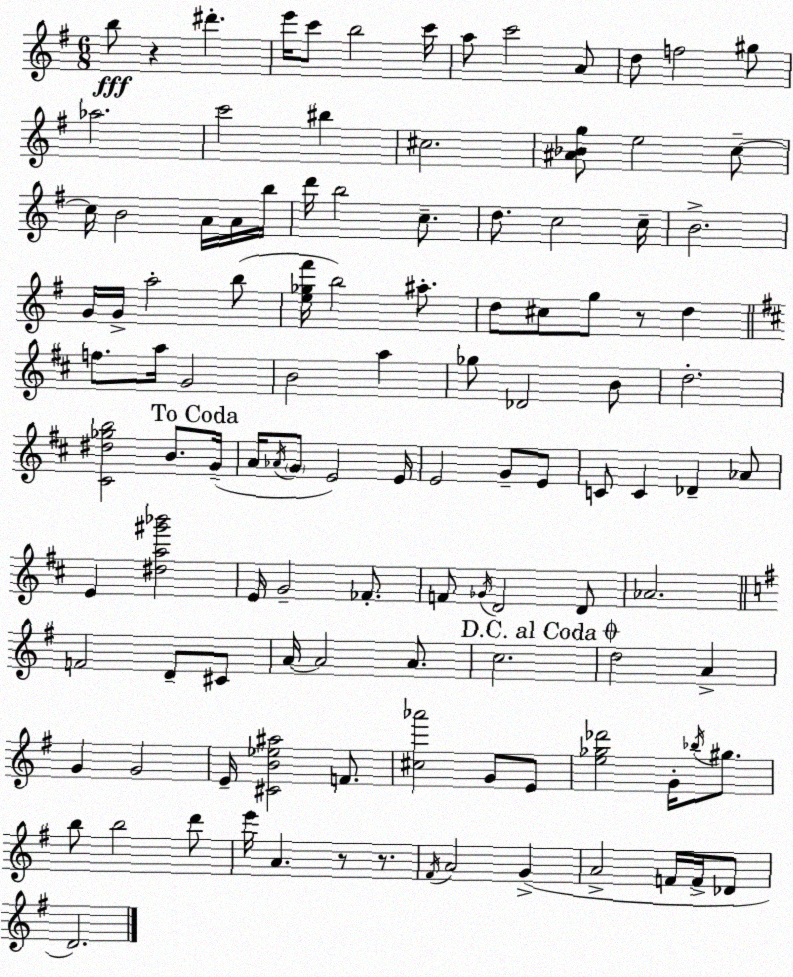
X:1
T:
M:6/8
L:1/8
K:Em
!fff!b z2 .^d'3 | e'/2 c' b4 c'/2 | a c'4 A | d =f4 ^g |
_a6 | c'4 ^b2 | ^c6 | [^A_Bg] e4 !tenuto!c- |
c/2 B4 A/2 A/2 b/2 | d'/2 b4 !tenuto!c3/2 | d3/2 c4 !tenuto!c/2 | !accent!B6 |
G/2 !accent!G/2 .a4 (b | [e_gf']/2 b4) .^a3/2 | d ^c g z d2 ||
K:D
=f3/2 a/2 G4 | B4 a2 | _g _D4 B | .d6 |
[C^d_gb]4 B3/2 (!tenuto!=G/2 "^To Coda"| A/2 {/_A/2} G E4) E/2 | E4 !tenuto!G E | =C =C2 !tenuto!_D2 _A |
E2 [^da^g'_b']4 | E/2 !tenuto!G4 ._F3/2 | =F {/_G/2} D4 D | _A6 ||
K:Em
=F4 !tenuto!D ^C | A/2- A4 A3/2 | c6 "^D.C. al Coda"| !coda!d4 !accent!A2 |
G2 G4 | !tenuto!E/2 [^CB_e^a]4 =F3/2 | [^c_a']4 G E | [e_g_d']4 .=G/2 {/_b/2} ^g3/2 |
b b4 d' | e'/2 A3 z z3/2 | {/F/2} A4 (!accent!G2 | !accent!A4 =F/2 !accent!=F/2 _D |
D6) |]